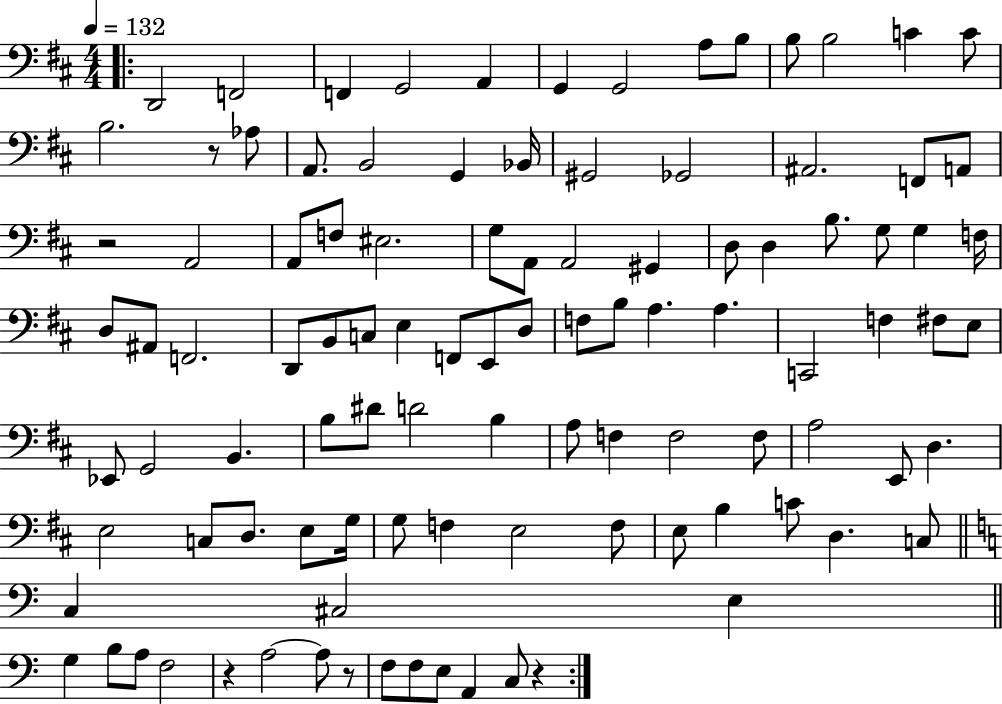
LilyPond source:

{
  \clef bass
  \numericTimeSignature
  \time 4/4
  \key d \major
  \tempo 4 = 132
  \repeat volta 2 { \bar ".|:" d,2 f,2 | f,4 g,2 a,4 | g,4 g,2 a8 b8 | b8 b2 c'4 c'8 | \break b2. r8 aes8 | a,8. b,2 g,4 bes,16 | gis,2 ges,2 | ais,2. f,8 a,8 | \break r2 a,2 | a,8 f8 eis2. | g8 a,8 a,2 gis,4 | d8 d4 b8. g8 g4 f16 | \break d8 ais,8 f,2. | d,8 b,8 c8 e4 f,8 e,8 d8 | f8 b8 a4. a4. | c,2 f4 fis8 e8 | \break ees,8 g,2 b,4. | b8 dis'8 d'2 b4 | a8 f4 f2 f8 | a2 e,8 d4. | \break e2 c8 d8. e8 g16 | g8 f4 e2 f8 | e8 b4 c'8 d4. c8 | \bar "||" \break \key c \major c4 cis2 e4 | \bar "||" \break \key a \minor g4 b8 a8 f2 | r4 a2~ a8 r8 | f8 f8 e8 a,4 c8 r4 | }
}